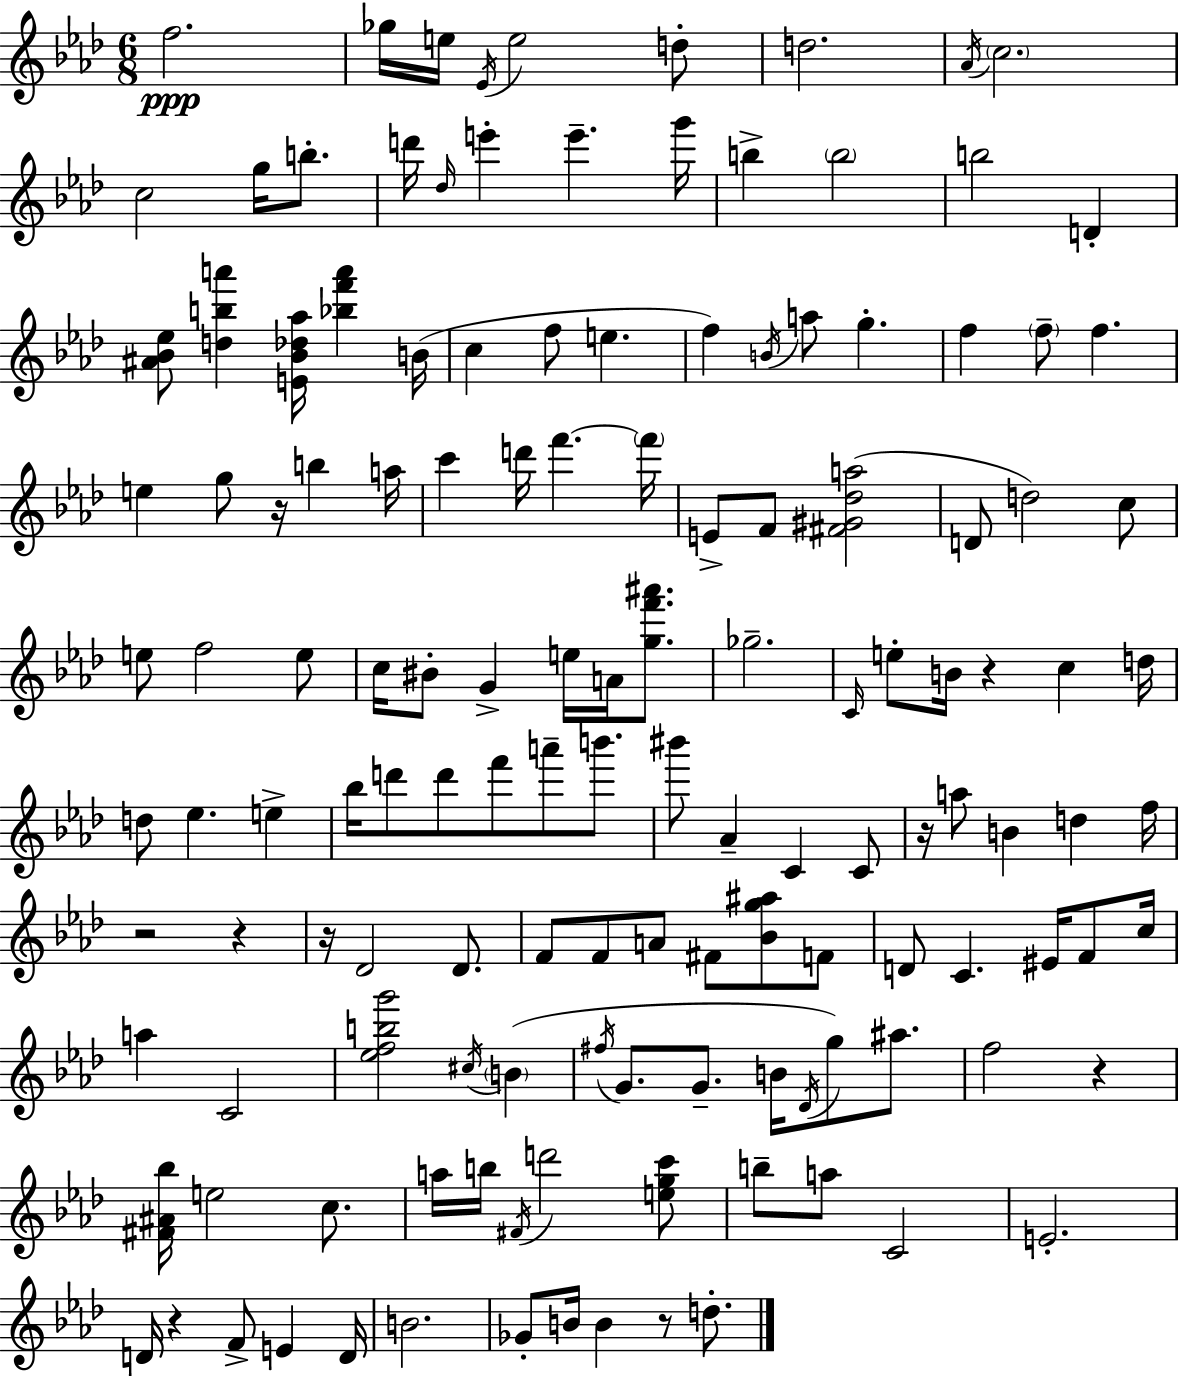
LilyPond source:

{
  \clef treble
  \numericTimeSignature
  \time 6/8
  \key f \minor
  f''2.\ppp | ges''16 e''16 \acciaccatura { ees'16 } e''2 d''8-. | d''2. | \acciaccatura { aes'16 } \parenthesize c''2. | \break c''2 g''16 b''8.-. | d'''16 \grace { des''16 } e'''4-. e'''4.-- g'''16 | b''4-> \parenthesize b''2 | b''2 d'4-. | \break <ais' bes' ees''>8 <d'' b'' a'''>4 <e' bes' des'' aes''>16 <bes'' f''' a'''>4 b'16( | c''4 f''8 e''4. | f''4) \acciaccatura { b'16 } a''8 g''4.-. | f''4 \parenthesize f''8-- f''4. | \break e''4 g''8 r16 b''4 a''16 | c'''4 d'''16 f'''4.~ \parenthesize f'''16 | e'8-> f'8 <fis' gis' des'' a''>2( | d'8 d''2) c''8 | \break e''8 f''2 e''8 | c''16 bis'8-. g'4-> e''16 a'16 <g'' f''' ais'''>8. | ges''2.-- | \grace { c'16 } e''8-. b'16 r4 c''4 d''16 | \break d''8 ees''4. e''4-> | bes''16 d'''8 d'''8 f'''8 a'''8-- b'''8. | bis'''8 aes'4-- c'4 c'8 | r16 a''8 b'4 d''4 f''16 | \break r2 r4 | r16 des'2 des'8. | f'8 f'8 a'8 fis'8 <bes' g'' ais''>8 f'8 | d'8 c'4. eis'16 f'8 c''16 | \break a''4 c'2 | <ees'' f'' b'' g'''>2 \acciaccatura { cis''16 } \parenthesize b'4( | \acciaccatura { fis''16 } g'8. g'8.-- b'16 \acciaccatura { des'16 }) g''8 ais''8. | f''2 r4 | \break <fis' ais' bes''>16 e''2 c''8. | a''16 b''16 \acciaccatura { fis'16 } d'''2 <e'' g'' c'''>8 | b''8-- a''8 c'2 | e'2.-. | \break d'16 r4 f'8-> e'4 d'16 | b'2. | ges'8-. b'16 b'4 r8 d''8.-. | \bar "|."
}